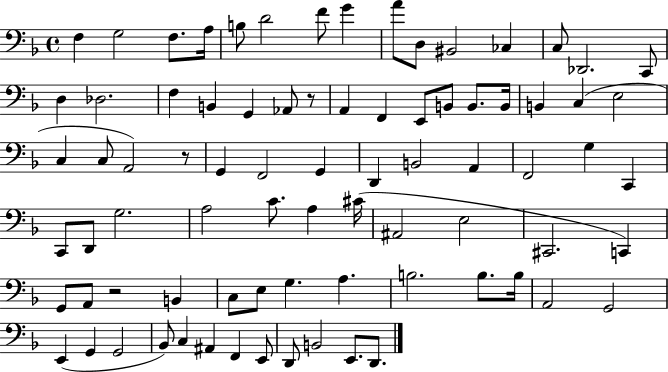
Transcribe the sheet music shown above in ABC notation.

X:1
T:
M:C
L:1/8
K:F clef=bass
F,2 G,4 F,3/2 A,/2 | =B, D4 F G2 | A D, ^B,,4 _C,2 | C, _D,,6 C,, |
D,2 _D,6 | F,2 =B,,2 G,,2 _A,, z | A,,2 F,,2 E,, =B,, =B,,3/2 =B,,/2 | =B,,2 (C,2 E,4 |
C,2 C, A,,4) z | G,,2 F,,4 G,,2 | D,,2 =B,,4 A,,2 | F,,4 G,2 C,,2 |
C,, D,, G,6 | A,4 C3/2 A,2 (^C/2 | ^A,,4 E,4 | ^C,,6 =C,,2) |
G,, A,, z4 =B,,2 | C, E, G,3 A,3 | =B,6 =B,3/2 =B,/2 | A,,4 G,,4 |
(E,,2 G,,2 G,,4 | B,,) C,2 ^A,,2 F,,2 E,, | D,, =B,,4 E,,3/2 D,,3/2 |]